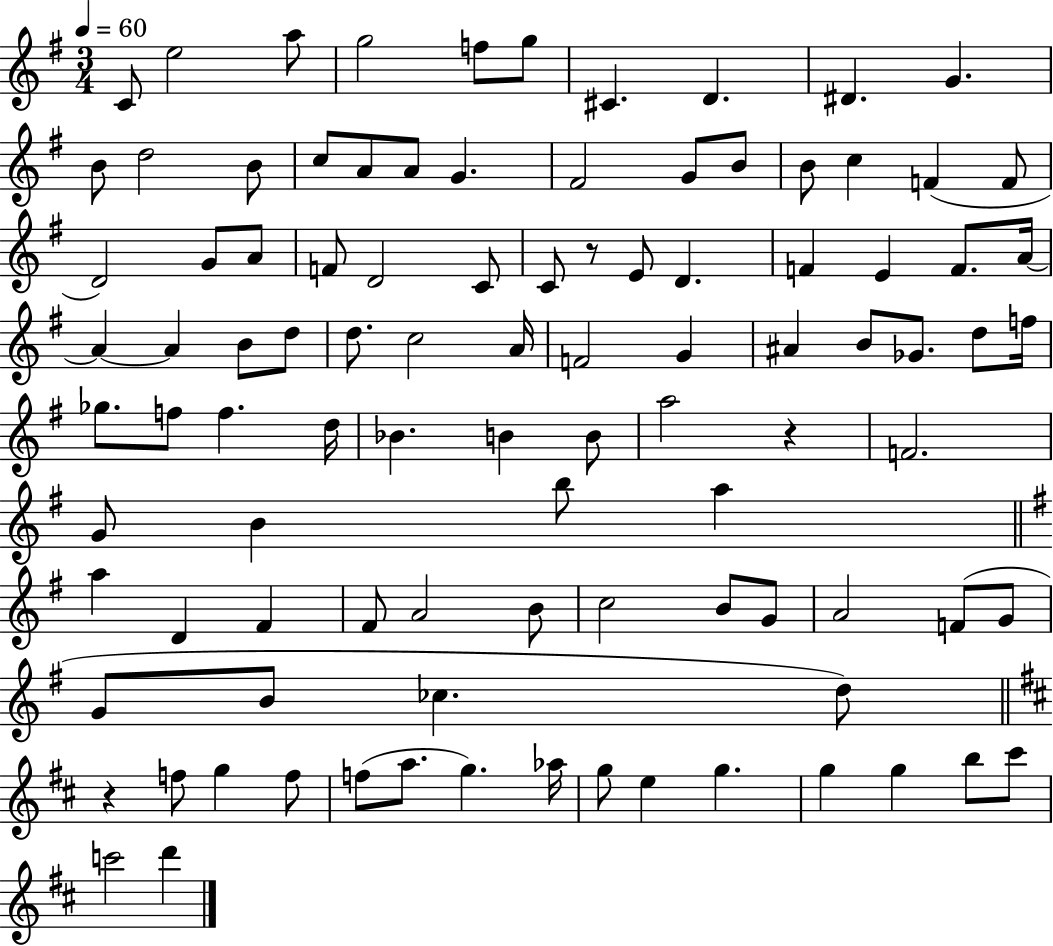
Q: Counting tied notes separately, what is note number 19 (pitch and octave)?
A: G4